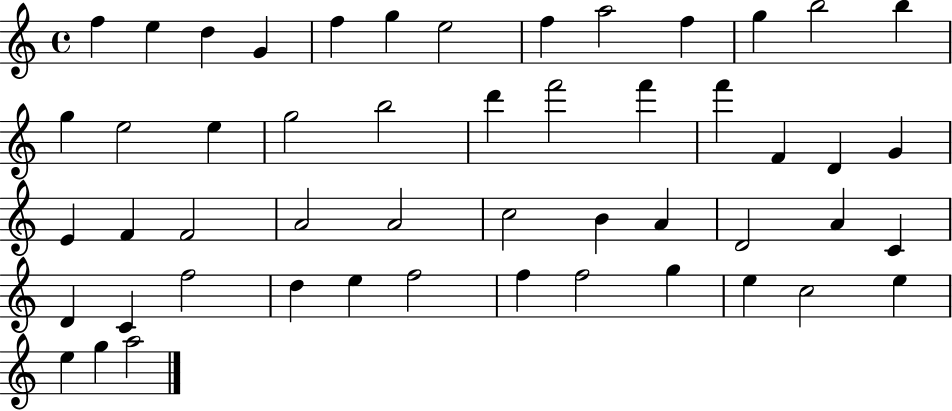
F5/q E5/q D5/q G4/q F5/q G5/q E5/h F5/q A5/h F5/q G5/q B5/h B5/q G5/q E5/h E5/q G5/h B5/h D6/q F6/h F6/q F6/q F4/q D4/q G4/q E4/q F4/q F4/h A4/h A4/h C5/h B4/q A4/q D4/h A4/q C4/q D4/q C4/q F5/h D5/q E5/q F5/h F5/q F5/h G5/q E5/q C5/h E5/q E5/q G5/q A5/h